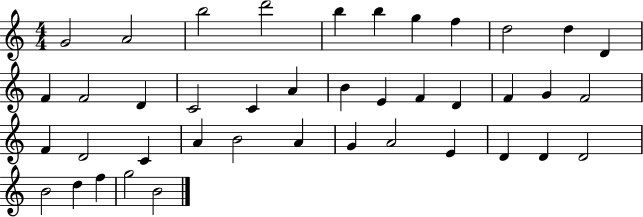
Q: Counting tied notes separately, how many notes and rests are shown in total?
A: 41